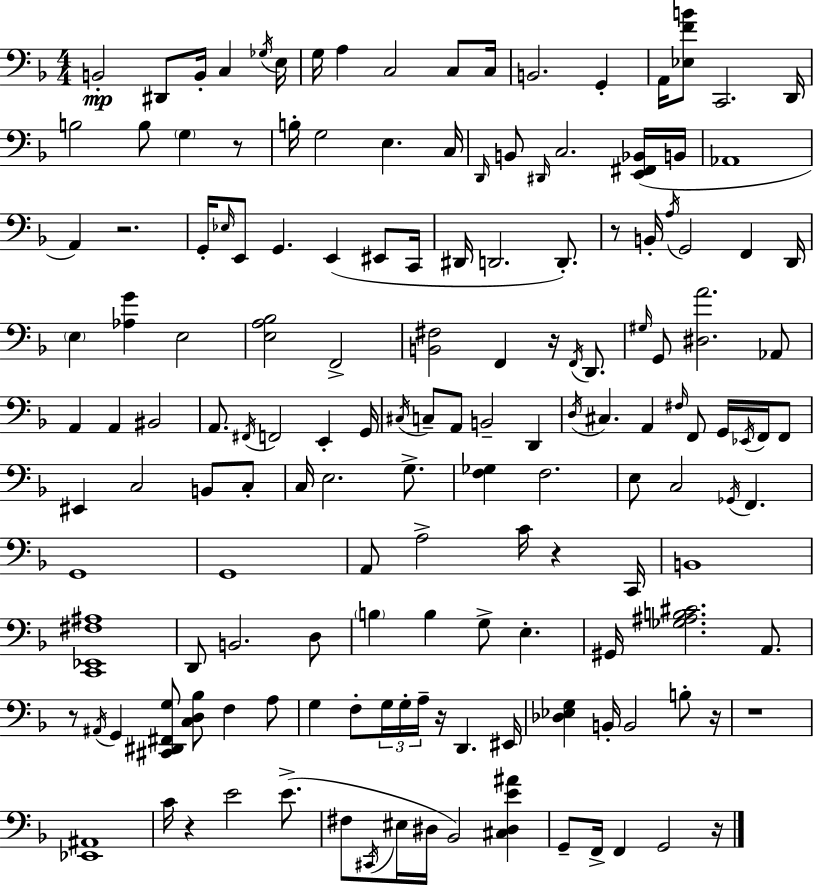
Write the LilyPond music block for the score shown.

{
  \clef bass
  \numericTimeSignature
  \time 4/4
  \key f \major
  b,2-.\mp dis,8 b,16-. c4 \acciaccatura { ges16 } e16 | g16 a4 c2 c8 c16 | b,2. g,4-. | a,16 <ees f' b'>8 c,2. d,16 | \break b2 b8 \parenthesize g4 r8 | b16-. g2 e4. c16 | \grace { d,16 } b,8 \grace { dis,16 } c2. <e, fis, bes,>16( b,16 | aes,1 | \break a,4) r2. | g,16-. \grace { ees16 } e,8 g,4. e,4( eis,8 c,16 | dis,16 d,2. d,8.-.) | r8 b,16-. \acciaccatura { a16 } g,2 f,4 d,16 | \break \parenthesize e4 <aes g'>4 e2 | <e a bes>2 f,2-> | <b, fis>2 f,4 r16 \acciaccatura { f,16 } d,8. | \grace { gis16 } g,8 <dis a'>2. aes,8 | \break a,4 a,4 bis,2 | a,8. \acciaccatura { fis,16 } f,2 e,4-. g,16 | \acciaccatura { cis16 } c8-- a,8 b,2-- d,4 | \acciaccatura { d16 } cis4. a,4 \grace { fis16 } f,8 g,16 \acciaccatura { ees,16 } f,16 f,8 | \break eis,4 c2 b,8 c8-. | c16 e2. g8.-> | <f ges>4 f2. | e8 c2 \acciaccatura { ges,16 } f,4. | \break g,1 | g,1 | a,8 a2-> c'16 r4 c,16 | b,1 | \break <c, ees, fis ais>1 | d,8 b,2. d8 | \parenthesize b4 b4 g8-> e4.-. | gis,16 <ges ais b cis'>2. a,8. | \break r8 \acciaccatura { ais,16 } g,4 <cis, dis, fis, g>8 <c d bes>8 f4 a8 | g4 f8-. \tuplet 3/2 { g16 g16-. a16-- } r16 d,4. eis,16 | <des ees g>4 b,16-. b,2 b8-. r16 | r1 | \break <ees, ais,>1 | c'16 r4 e'2 e'8.->( | fis8 \acciaccatura { cis,16 } eis16 dis16 bes,2) <cis dis e' ais'>4 | g,8-- f,16-> f,4 g,2 r16 | \break \bar "|."
}